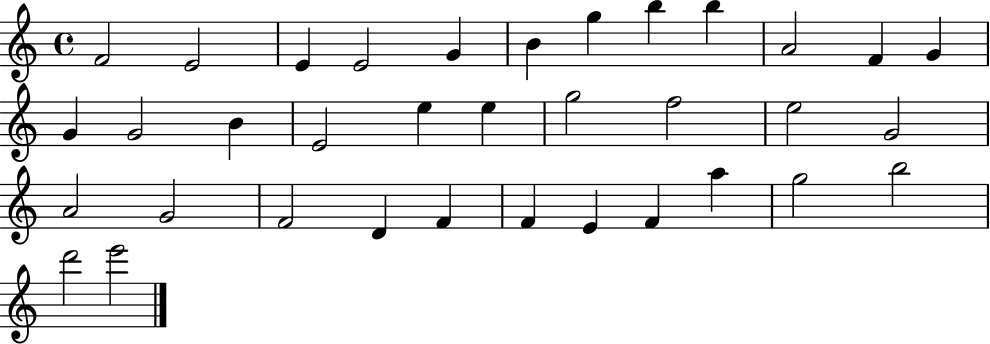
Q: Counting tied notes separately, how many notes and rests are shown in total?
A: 35